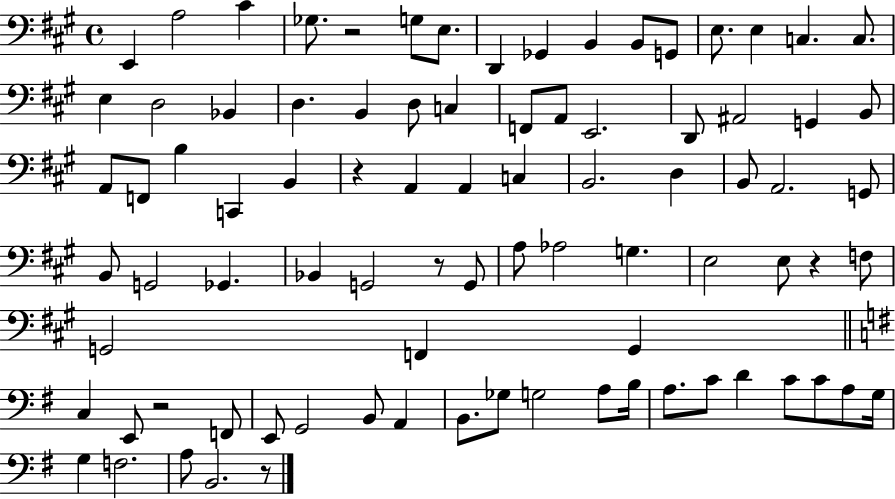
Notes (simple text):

E2/q A3/h C#4/q Gb3/e. R/h G3/e E3/e. D2/q Gb2/q B2/q B2/e G2/e E3/e. E3/q C3/q. C3/e. E3/q D3/h Bb2/q D3/q. B2/q D3/e C3/q F2/e A2/e E2/h. D2/e A#2/h G2/q B2/e A2/e F2/e B3/q C2/q B2/q R/q A2/q A2/q C3/q B2/h. D3/q B2/e A2/h. G2/e B2/e G2/h Gb2/q. Bb2/q G2/h R/e G2/e A3/e Ab3/h G3/q. E3/h E3/e R/q F3/e G2/h F2/q G2/q C3/q E2/e R/h F2/e E2/e G2/h B2/e A2/q B2/e. Gb3/e G3/h A3/e B3/s A3/e. C4/e D4/q C4/e C4/e A3/e G3/s G3/q F3/h. A3/e B2/h. R/e